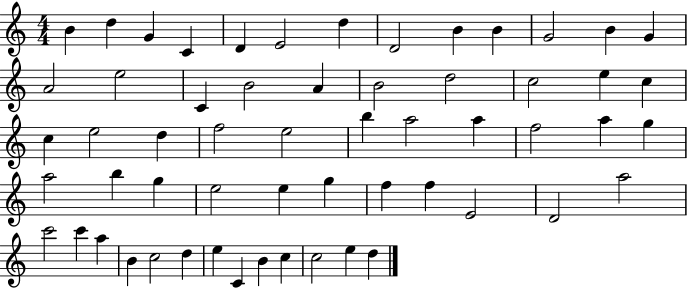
{
  \clef treble
  \numericTimeSignature
  \time 4/4
  \key c \major
  b'4 d''4 g'4 c'4 | d'4 e'2 d''4 | d'2 b'4 b'4 | g'2 b'4 g'4 | \break a'2 e''2 | c'4 b'2 a'4 | b'2 d''2 | c''2 e''4 c''4 | \break c''4 e''2 d''4 | f''2 e''2 | b''4 a''2 a''4 | f''2 a''4 g''4 | \break a''2 b''4 g''4 | e''2 e''4 g''4 | f''4 f''4 e'2 | d'2 a''2 | \break c'''2 c'''4 a''4 | b'4 c''2 d''4 | e''4 c'4 b'4 c''4 | c''2 e''4 d''4 | \break \bar "|."
}